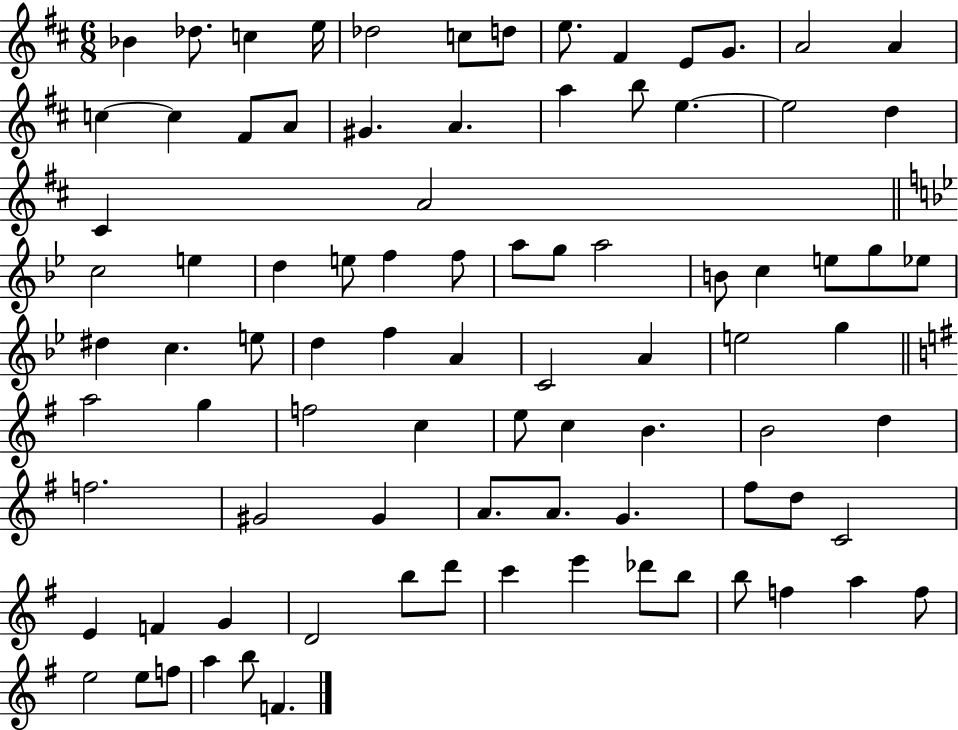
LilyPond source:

{
  \clef treble
  \numericTimeSignature
  \time 6/8
  \key d \major
  bes'4 des''8. c''4 e''16 | des''2 c''8 d''8 | e''8. fis'4 e'8 g'8. | a'2 a'4 | \break c''4~ c''4 fis'8 a'8 | gis'4. a'4. | a''4 b''8 e''4.~ | e''2 d''4 | \break cis'4 a'2 | \bar "||" \break \key bes \major c''2 e''4 | d''4 e''8 f''4 f''8 | a''8 g''8 a''2 | b'8 c''4 e''8 g''8 ees''8 | \break dis''4 c''4. e''8 | d''4 f''4 a'4 | c'2 a'4 | e''2 g''4 | \break \bar "||" \break \key g \major a''2 g''4 | f''2 c''4 | e''8 c''4 b'4. | b'2 d''4 | \break f''2. | gis'2 gis'4 | a'8. a'8. g'4. | fis''8 d''8 c'2 | \break e'4 f'4 g'4 | d'2 b''8 d'''8 | c'''4 e'''4 des'''8 b''8 | b''8 f''4 a''4 f''8 | \break e''2 e''8 f''8 | a''4 b''8 f'4. | \bar "|."
}